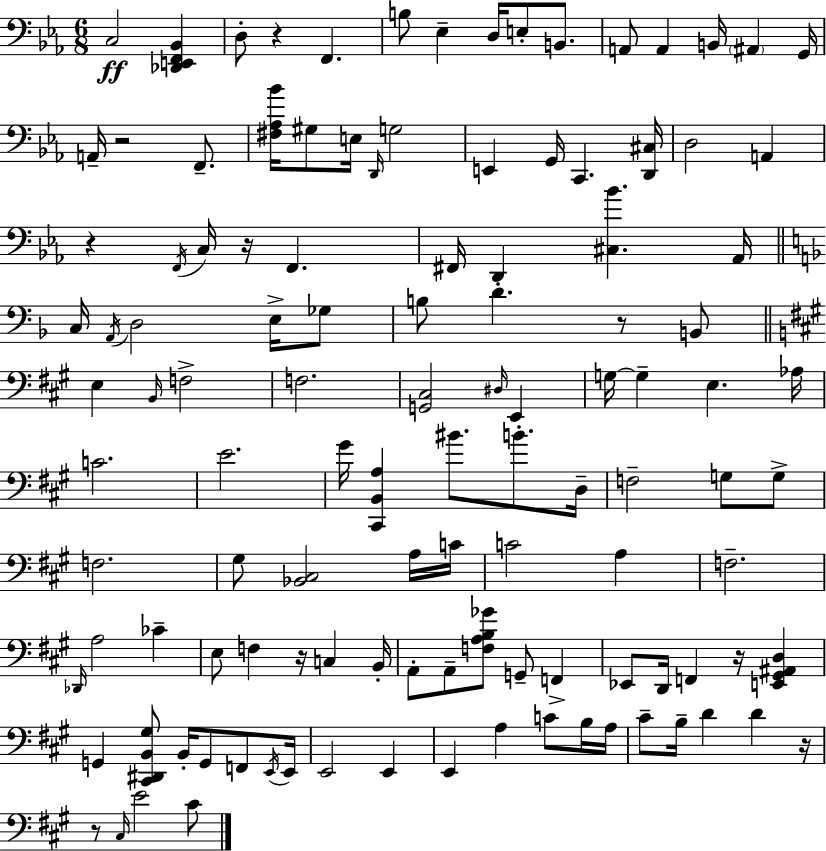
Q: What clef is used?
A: bass